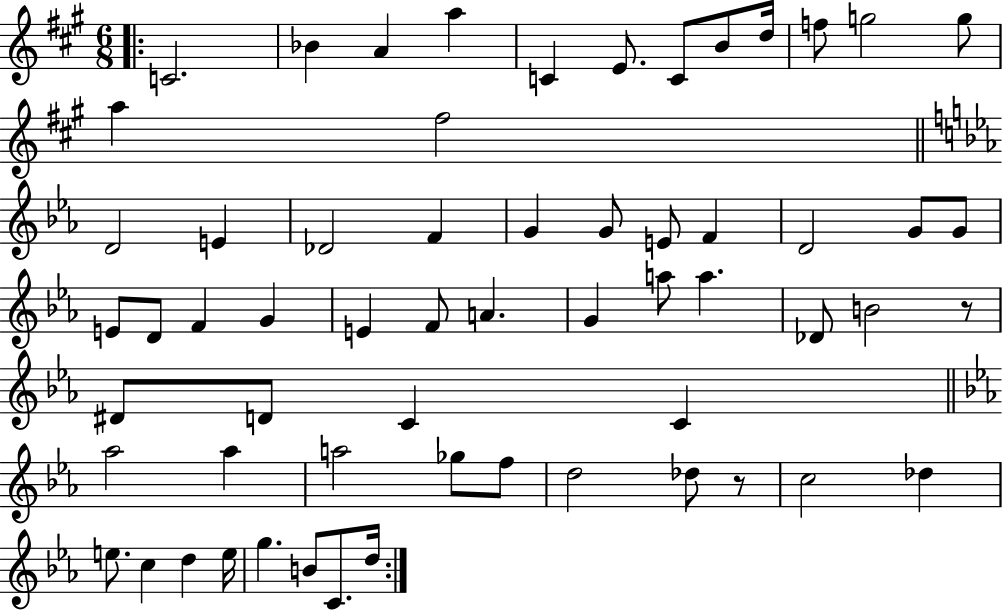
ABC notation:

X:1
T:
M:6/8
L:1/8
K:A
|: =C6 | _B2 A2 a2 | =C2 E3/2 =C B d/2 | =f =g4 =g |
a2 f4 ||
K:Cm
D4 =E2 | _D4 F2 | G2 G =E F2 | D4 G G |
=E D F2 G2 | =E2 F =A3 | G2 =a =a3 | _D =B4 z |
^D =D C2 C2 ||
K:Cm
a4 a2 | =a4 _g f | d4 _d z | c4 _d2 |
=e3/2 c2 d2 =e/2 | g3 =B C3/2 d/2 :|